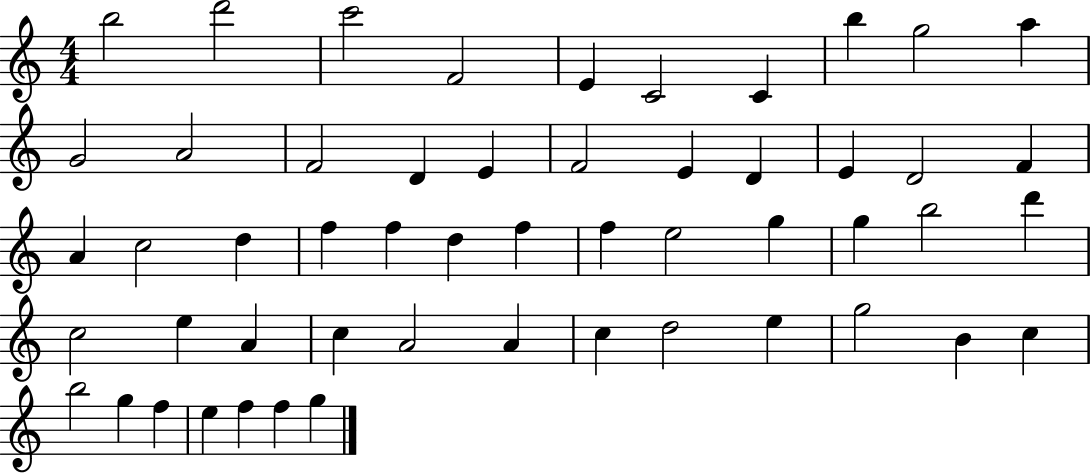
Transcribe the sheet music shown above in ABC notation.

X:1
T:
M:4/4
L:1/8
K:C
b4 d'4 | c'4 F4 | E2 C4 C2 | b2 g4 a2 |
G4 A4 | F4 D2 E2 | F4 E2 D2 | E2 D4 F2 |
A2 c4 d2 | f2 f2 d2 f2 | f2 e4 g2 | g2 b4 d'2 |
c4 e2 A2 | c2 A4 A2 | c2 d4 e2 | g4 B2 c2 |
b4 g2 f2 | e2 f2 f2 g2 |]